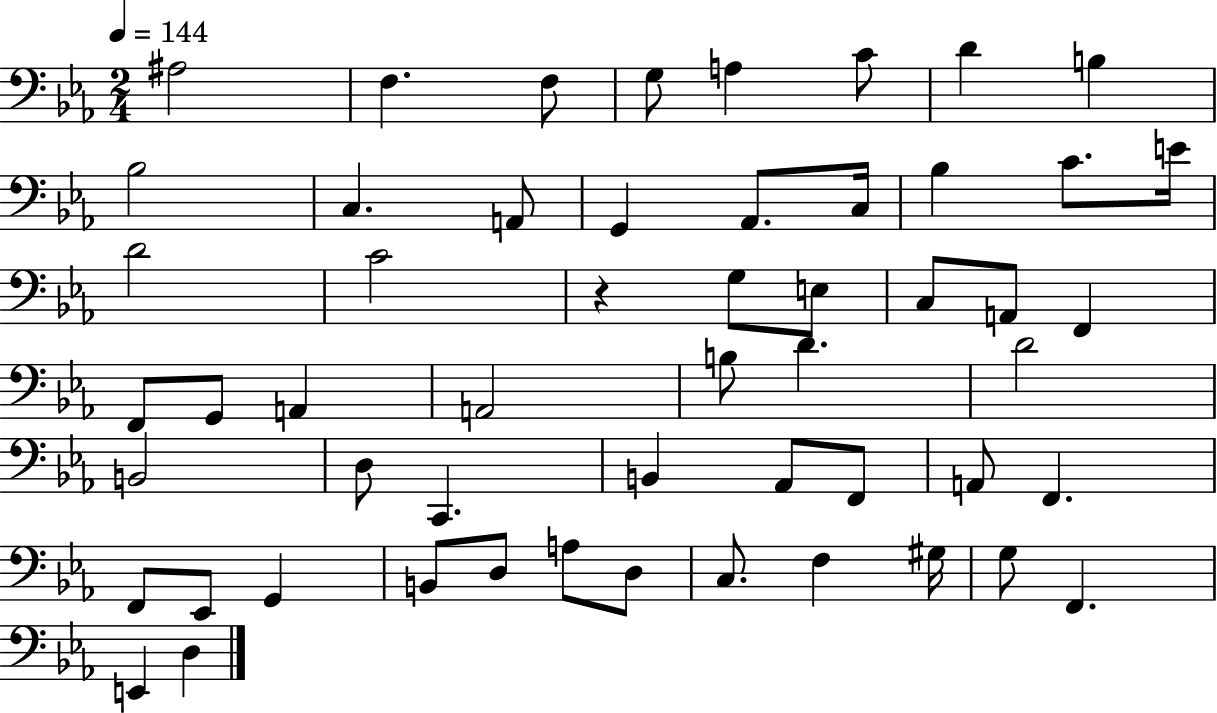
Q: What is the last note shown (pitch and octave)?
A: D3